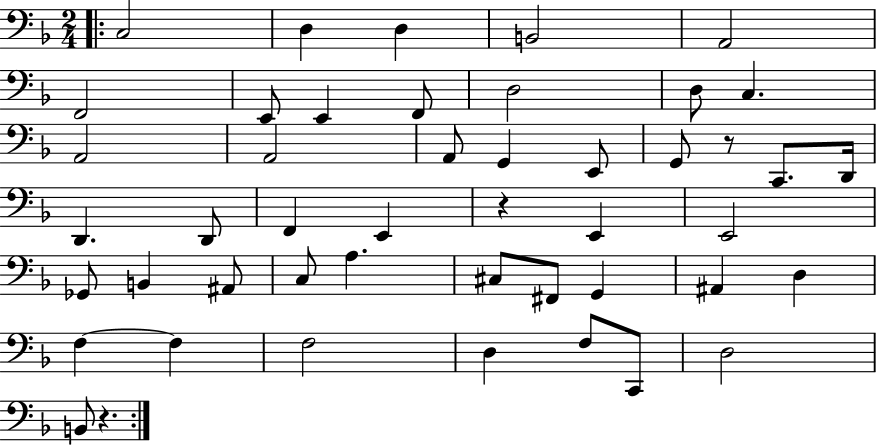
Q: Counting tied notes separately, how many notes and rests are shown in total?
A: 47